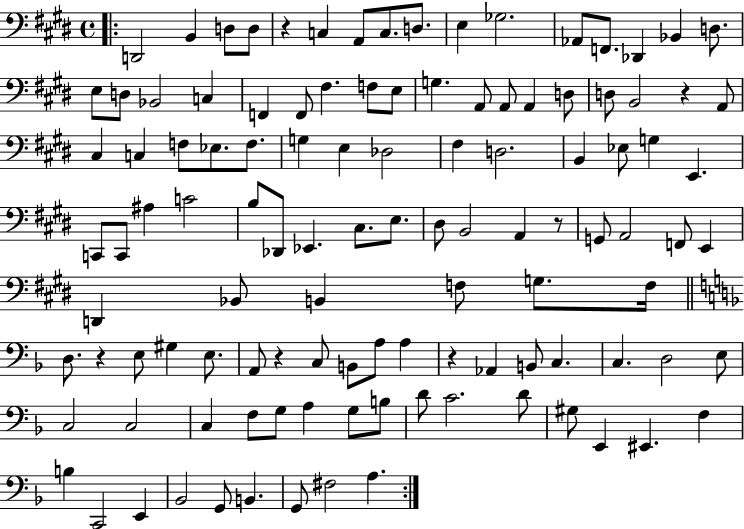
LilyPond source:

{
  \clef bass
  \time 4/4
  \defaultTimeSignature
  \key e \major
  \repeat volta 2 { \bar ".|:" d,2 b,4 d8 d8 | r4 c4 a,8 c8. d8. | e4 ges2. | aes,8 f,8. des,4 bes,4 d8. | \break e8 d8 bes,2 c4 | f,4 f,8 fis4. f8 e8 | g4. a,8 a,8 a,4 d8 | d8 b,2 r4 a,8 | \break cis4 c4 f8 ees8. f8. | g4 e4 des2 | fis4 d2. | b,4 ees8 g4 e,4. | \break c,8 c,8 ais4 c'2 | b8 des,8 ees,4. cis8. e8. | dis8 b,2 a,4 r8 | g,8 a,2 f,8 e,4 | \break d,4 bes,8 b,4 f8 g8. f16 | \bar "||" \break \key f \major d8. r4 e8 gis4 e8. | a,8 r4 c8 b,8 a8 a4 | r4 aes,4 b,8 c4. | c4. d2 e8 | \break c2 c2 | c4 f8 g8 a4 g8 b8 | d'8 c'2. d'8 | gis8 e,4 eis,4. f4 | \break b4 c,2 e,4 | bes,2 g,8 b,4. | g,8 fis2 a4. | }
}